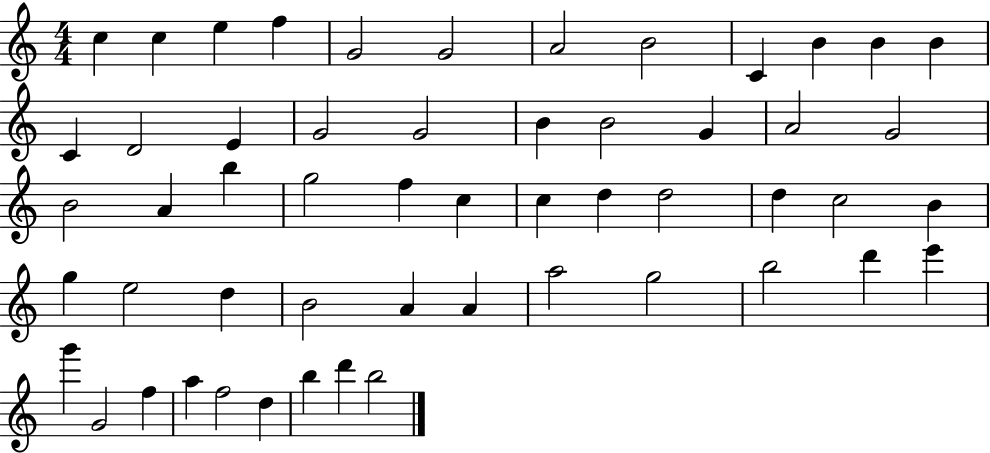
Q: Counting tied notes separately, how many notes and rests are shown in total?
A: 54